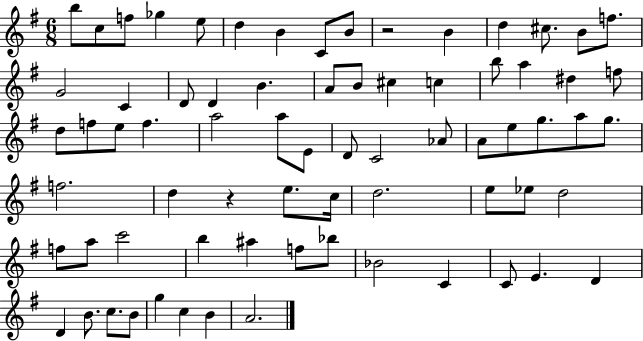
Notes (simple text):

B5/e C5/e F5/e Gb5/q E5/e D5/q B4/q C4/e B4/e R/h B4/q D5/q C#5/e. B4/e F5/e. G4/h C4/q D4/e D4/q B4/q. A4/e B4/e C#5/q C5/q B5/e A5/q D#5/q F5/e D5/e F5/e E5/e F5/q. A5/h A5/e E4/e D4/e C4/h Ab4/e A4/e E5/e G5/e. A5/e G5/e. F5/h. D5/q R/q E5/e. C5/s D5/h. E5/e Eb5/e D5/h F5/e A5/e C6/h B5/q A#5/q F5/e Bb5/e Bb4/h C4/q C4/e E4/q. D4/q D4/q B4/e. C5/e. B4/e G5/q C5/q B4/q A4/h.